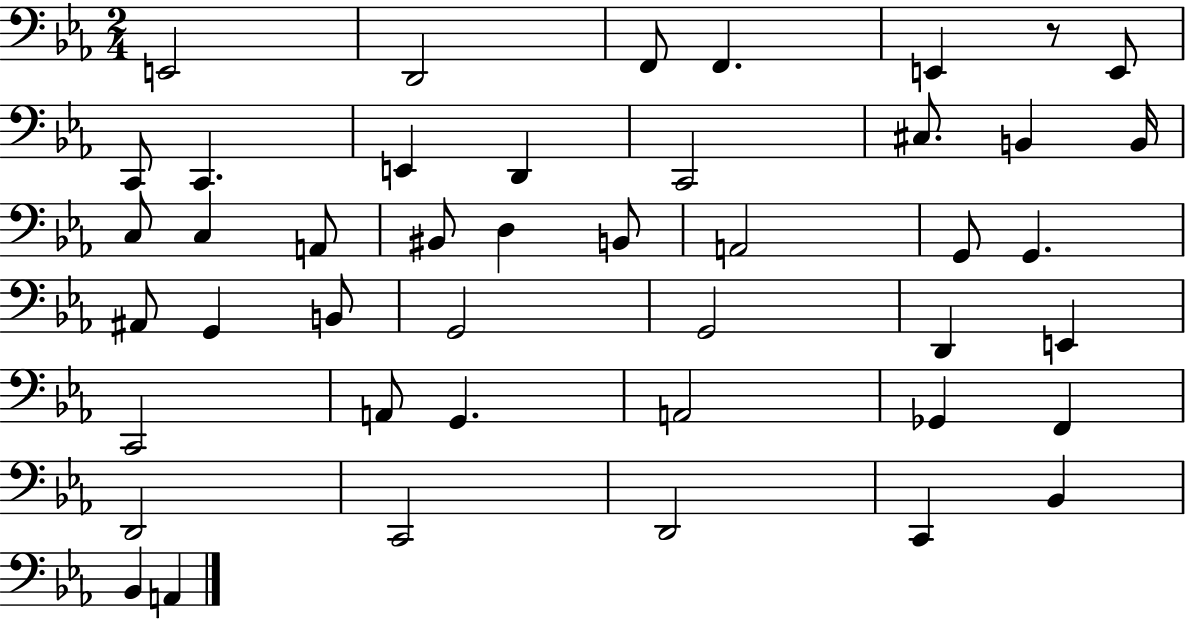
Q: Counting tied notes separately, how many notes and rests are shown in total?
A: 44